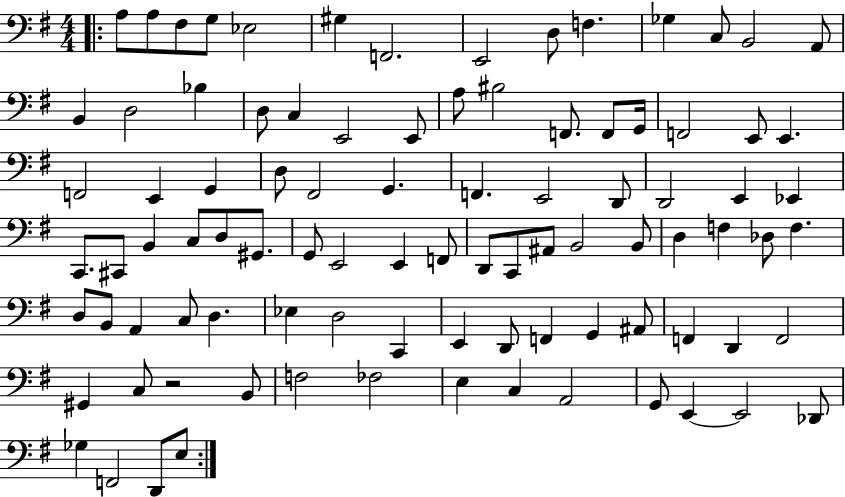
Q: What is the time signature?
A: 4/4